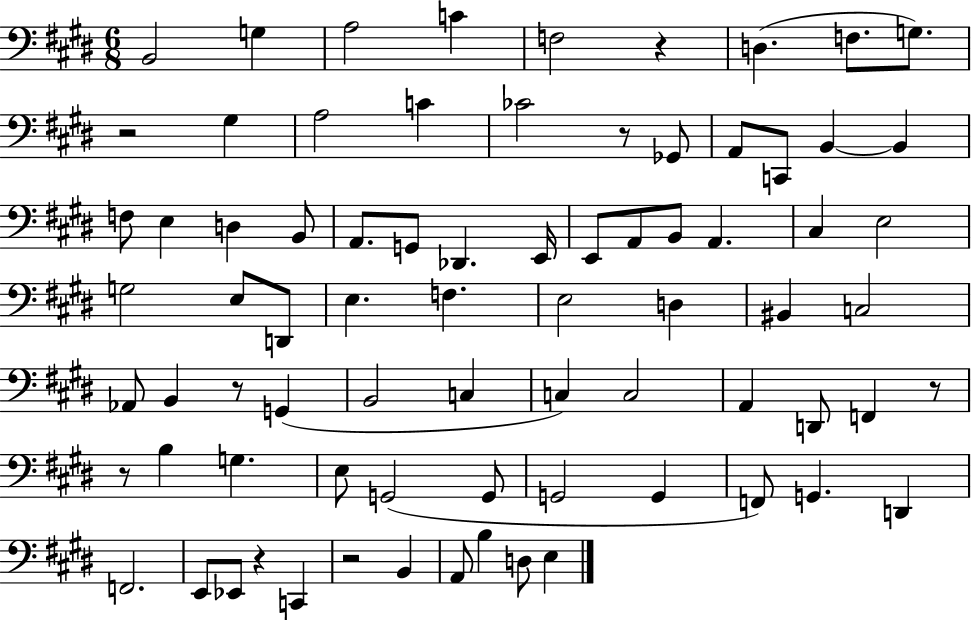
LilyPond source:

{
  \clef bass
  \numericTimeSignature
  \time 6/8
  \key e \major
  b,2 g4 | a2 c'4 | f2 r4 | d4.( f8. g8.) | \break r2 gis4 | a2 c'4 | ces'2 r8 ges,8 | a,8 c,8 b,4~ b,4 | \break f8 e4 d4 b,8 | a,8. g,8 des,4. e,16 | e,8 a,8 b,8 a,4. | cis4 e2 | \break g2 e8 d,8 | e4. f4. | e2 d4 | bis,4 c2 | \break aes,8 b,4 r8 g,4( | b,2 c4 | c4) c2 | a,4 d,8 f,4 r8 | \break r8 b4 g4. | e8 g,2( g,8 | g,2 g,4 | f,8) g,4. d,4 | \break f,2. | e,8 ees,8 r4 c,4 | r2 b,4 | a,8 b4 d8 e4 | \break \bar "|."
}